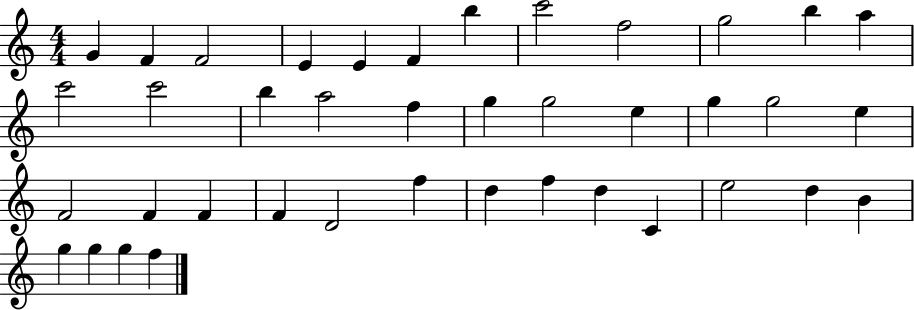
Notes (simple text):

G4/q F4/q F4/h E4/q E4/q F4/q B5/q C6/h F5/h G5/h B5/q A5/q C6/h C6/h B5/q A5/h F5/q G5/q G5/h E5/q G5/q G5/h E5/q F4/h F4/q F4/q F4/q D4/h F5/q D5/q F5/q D5/q C4/q E5/h D5/q B4/q G5/q G5/q G5/q F5/q